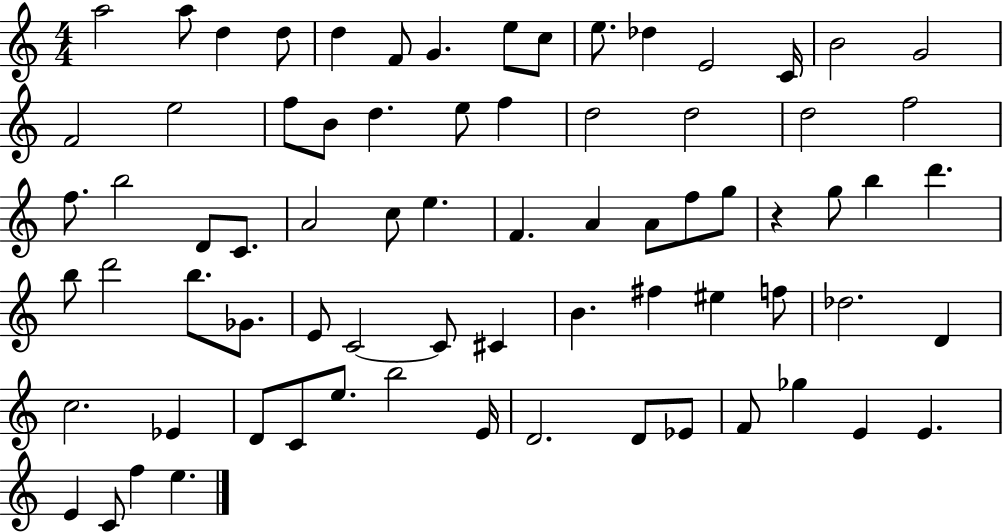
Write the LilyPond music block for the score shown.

{
  \clef treble
  \numericTimeSignature
  \time 4/4
  \key c \major
  a''2 a''8 d''4 d''8 | d''4 f'8 g'4. e''8 c''8 | e''8. des''4 e'2 c'16 | b'2 g'2 | \break f'2 e''2 | f''8 b'8 d''4. e''8 f''4 | d''2 d''2 | d''2 f''2 | \break f''8. b''2 d'8 c'8. | a'2 c''8 e''4. | f'4. a'4 a'8 f''8 g''8 | r4 g''8 b''4 d'''4. | \break b''8 d'''2 b''8. ges'8. | e'8 c'2~ c'8 cis'4 | b'4. fis''4 eis''4 f''8 | des''2. d'4 | \break c''2. ees'4 | d'8 c'8 e''8. b''2 e'16 | d'2. d'8 ees'8 | f'8 ges''4 e'4 e'4. | \break e'4 c'8 f''4 e''4. | \bar "|."
}